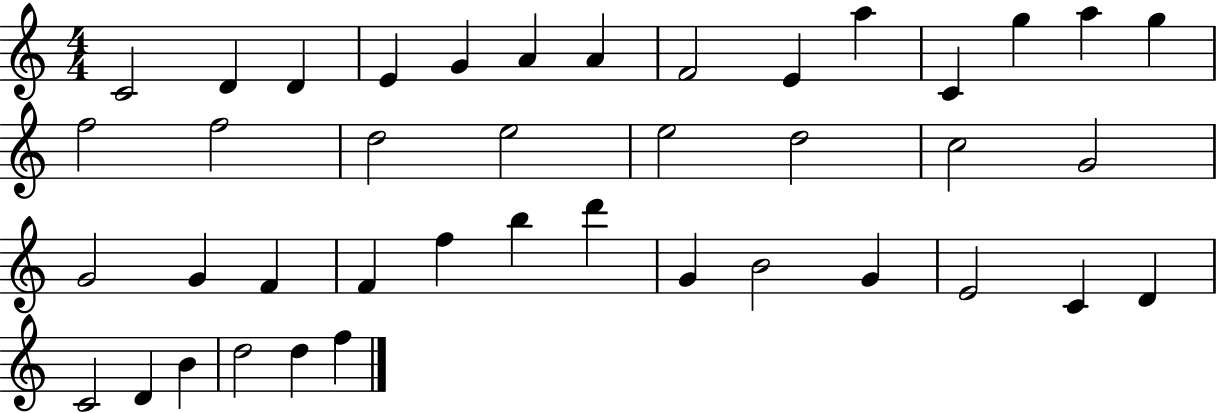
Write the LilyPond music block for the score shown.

{
  \clef treble
  \numericTimeSignature
  \time 4/4
  \key c \major
  c'2 d'4 d'4 | e'4 g'4 a'4 a'4 | f'2 e'4 a''4 | c'4 g''4 a''4 g''4 | \break f''2 f''2 | d''2 e''2 | e''2 d''2 | c''2 g'2 | \break g'2 g'4 f'4 | f'4 f''4 b''4 d'''4 | g'4 b'2 g'4 | e'2 c'4 d'4 | \break c'2 d'4 b'4 | d''2 d''4 f''4 | \bar "|."
}